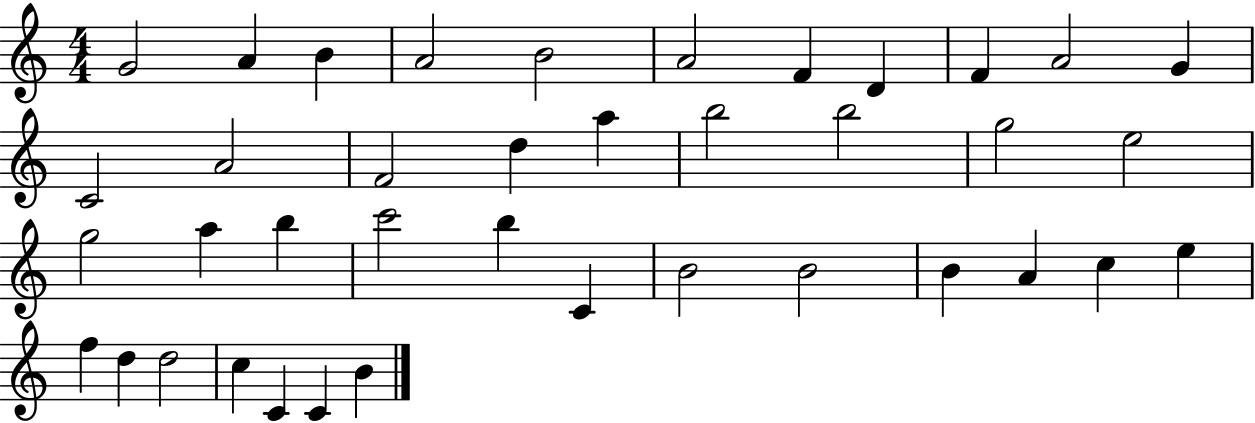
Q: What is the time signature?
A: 4/4